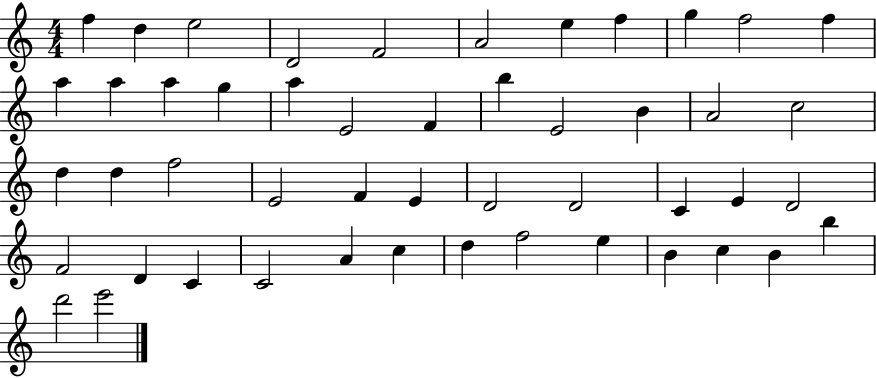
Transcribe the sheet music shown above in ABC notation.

X:1
T:
M:4/4
L:1/8
K:C
f2 d2 e4 | D4 F4 | A4 e2 f2 | g2 f4 f2 |
a2 a2 a2 g2 | a2 E4 F2 | b2 E4 B2 | A4 c4 |
d2 d2 f4 | E4 F2 E2 | D4 D4 | C2 E2 D4 |
F4 D2 C2 | C4 A2 c2 | d2 f4 e2 | B2 c2 B2 b2 |
d'4 e'4 |]